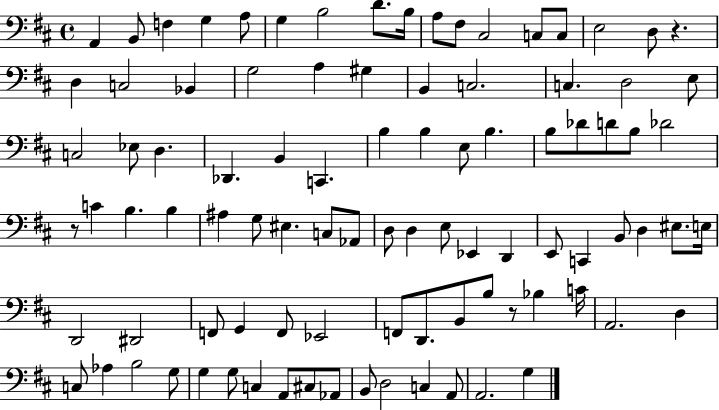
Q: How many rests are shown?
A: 3